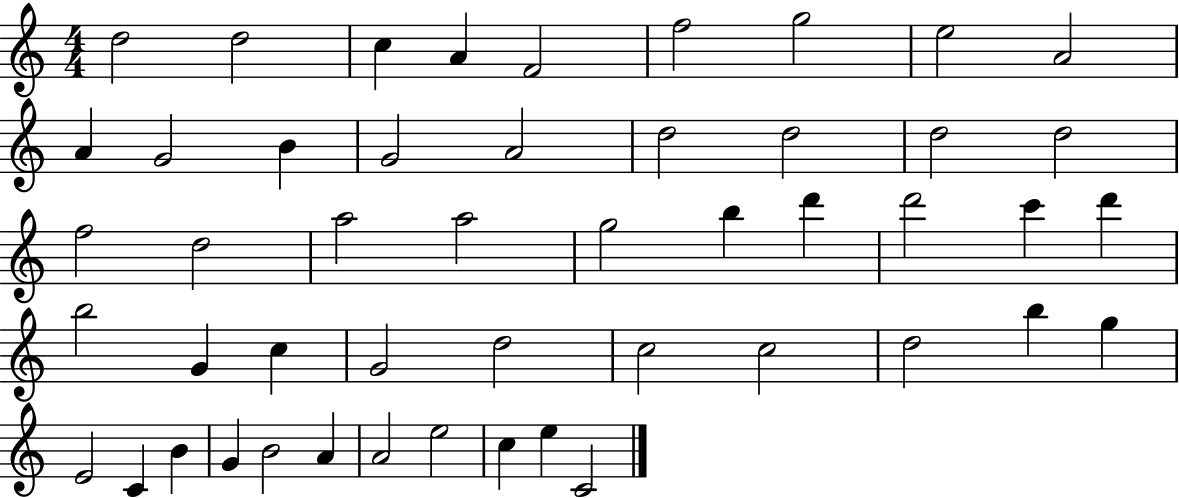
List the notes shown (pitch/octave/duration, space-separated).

D5/h D5/h C5/q A4/q F4/h F5/h G5/h E5/h A4/h A4/q G4/h B4/q G4/h A4/h D5/h D5/h D5/h D5/h F5/h D5/h A5/h A5/h G5/h B5/q D6/q D6/h C6/q D6/q B5/h G4/q C5/q G4/h D5/h C5/h C5/h D5/h B5/q G5/q E4/h C4/q B4/q G4/q B4/h A4/q A4/h E5/h C5/q E5/q C4/h